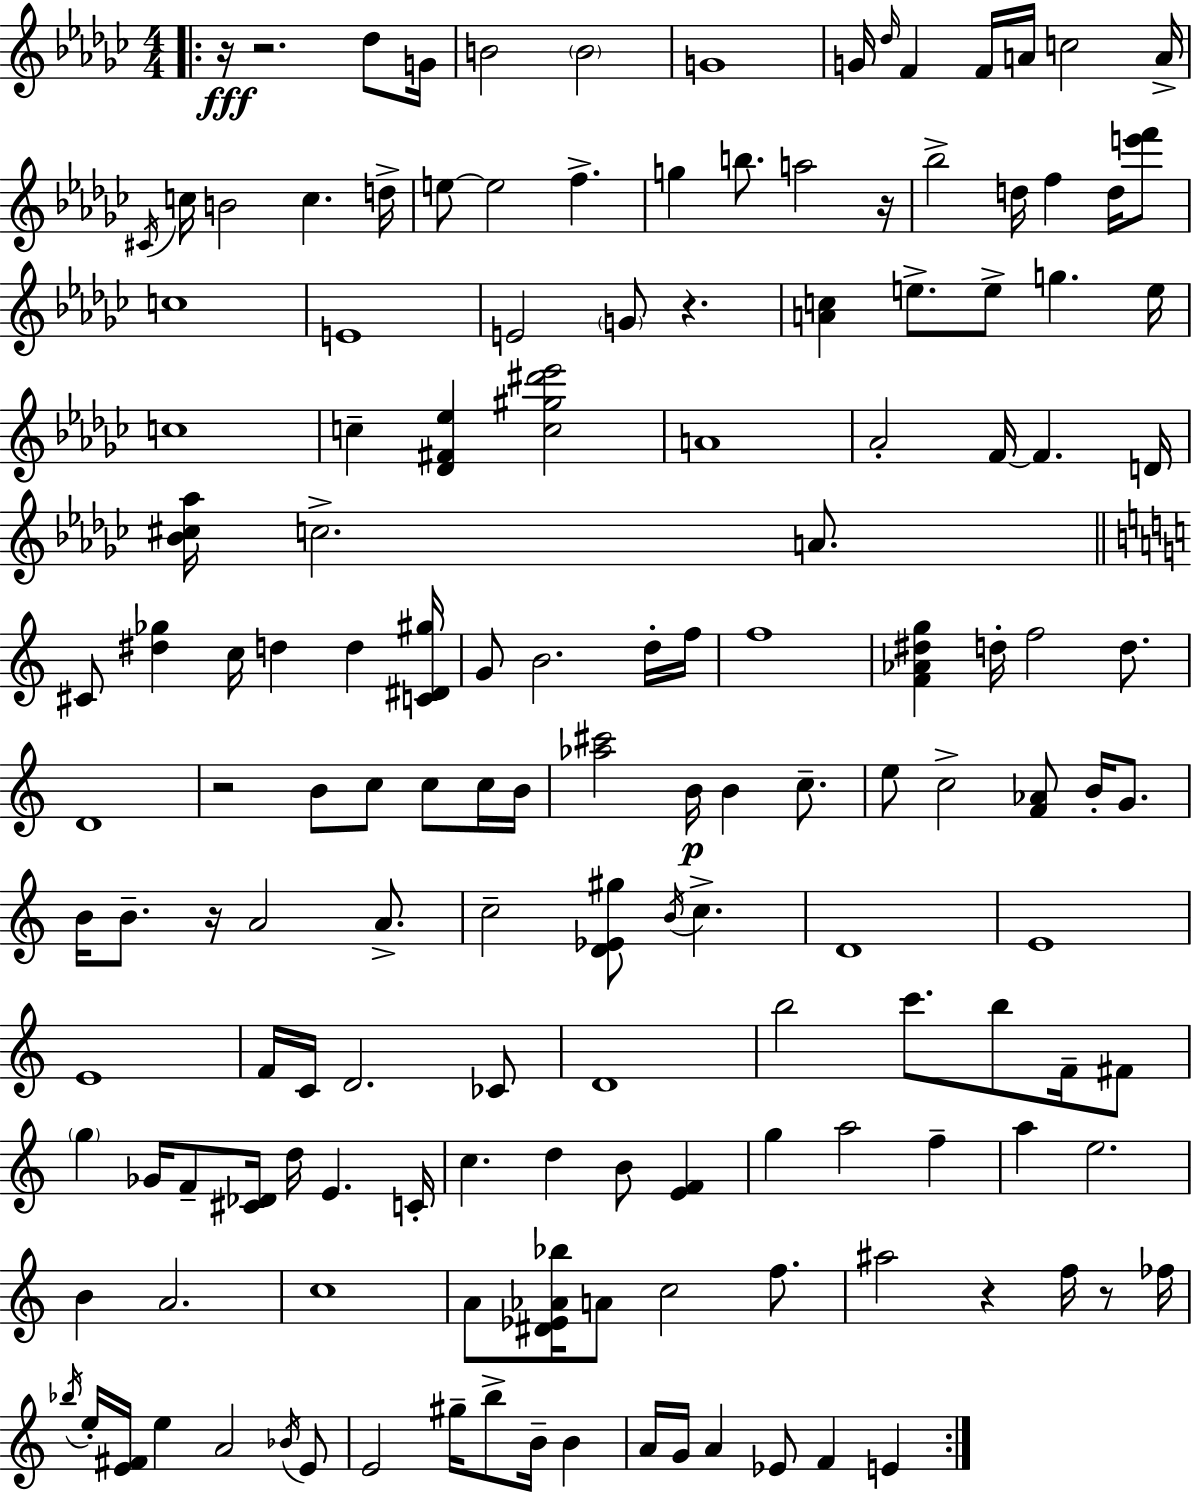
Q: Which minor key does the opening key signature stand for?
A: Eb minor